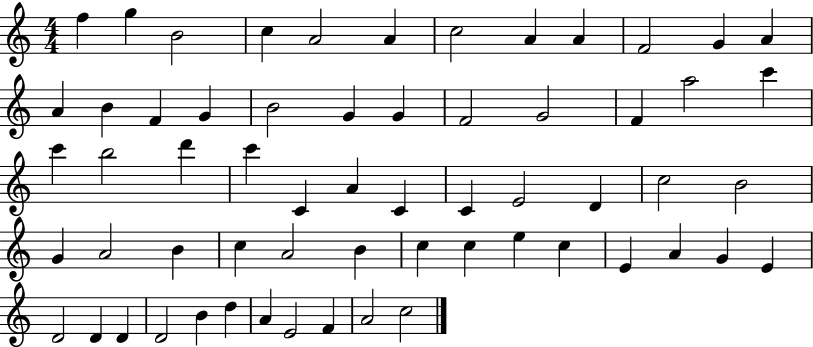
F5/q G5/q B4/h C5/q A4/h A4/q C5/h A4/q A4/q F4/h G4/q A4/q A4/q B4/q F4/q G4/q B4/h G4/q G4/q F4/h G4/h F4/q A5/h C6/q C6/q B5/h D6/q C6/q C4/q A4/q C4/q C4/q E4/h D4/q C5/h B4/h G4/q A4/h B4/q C5/q A4/h B4/q C5/q C5/q E5/q C5/q E4/q A4/q G4/q E4/q D4/h D4/q D4/q D4/h B4/q D5/q A4/q E4/h F4/q A4/h C5/h